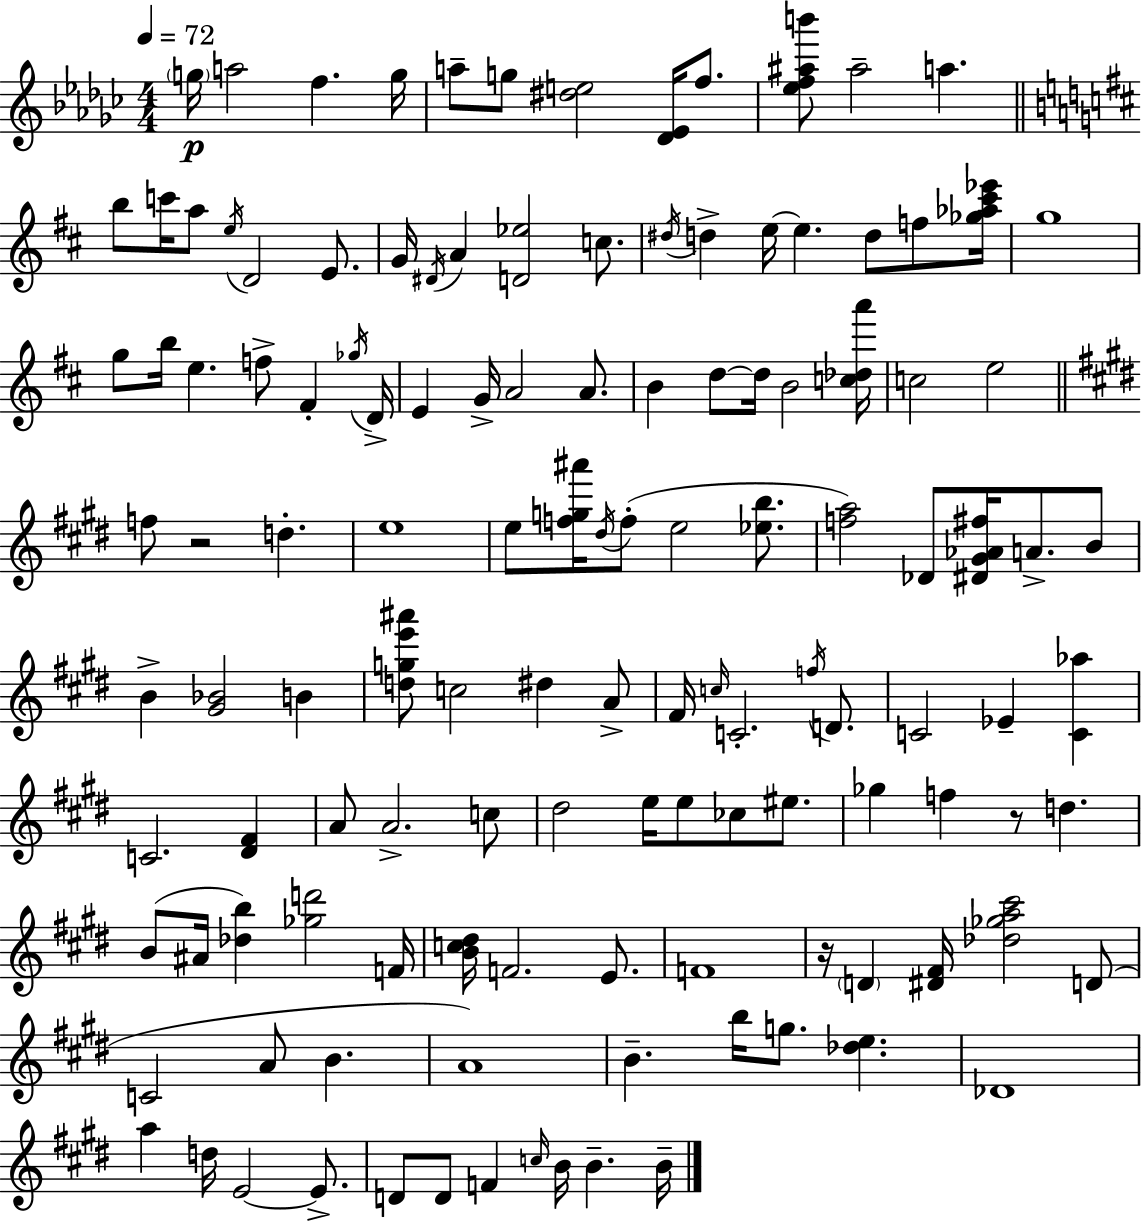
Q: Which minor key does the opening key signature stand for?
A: Eb minor